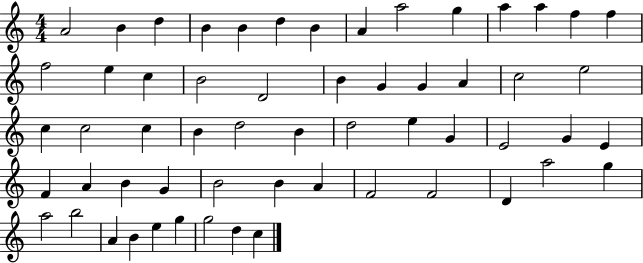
X:1
T:
M:4/4
L:1/8
K:C
A4 B2 d2 | B2 B2 d2 B2 | A2 a4 g2 | a2 a2 f2 f2 |
f4 e2 c2 | B4 D4 | B2 G2 G2 A2 | c4 e4 |
c2 c4 c2 | B2 d4 B2 | d4 e2 G2 | E4 G2 E2 |
F2 A2 B2 G2 | B4 B2 A2 | F4 F4 | D2 a4 g2 |
a4 b4 | A2 B2 e2 g2 | g4 d2 c2 |]